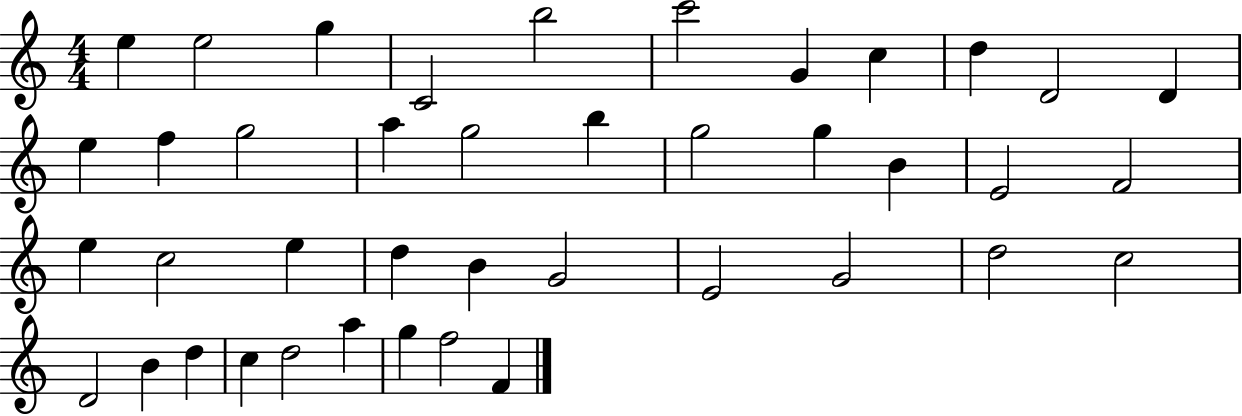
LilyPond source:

{
  \clef treble
  \numericTimeSignature
  \time 4/4
  \key c \major
  e''4 e''2 g''4 | c'2 b''2 | c'''2 g'4 c''4 | d''4 d'2 d'4 | \break e''4 f''4 g''2 | a''4 g''2 b''4 | g''2 g''4 b'4 | e'2 f'2 | \break e''4 c''2 e''4 | d''4 b'4 g'2 | e'2 g'2 | d''2 c''2 | \break d'2 b'4 d''4 | c''4 d''2 a''4 | g''4 f''2 f'4 | \bar "|."
}